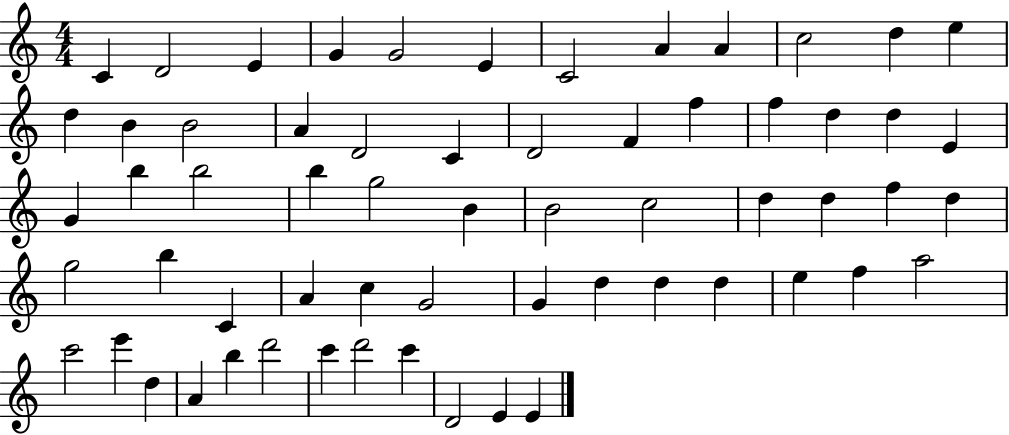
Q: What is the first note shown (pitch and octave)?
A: C4